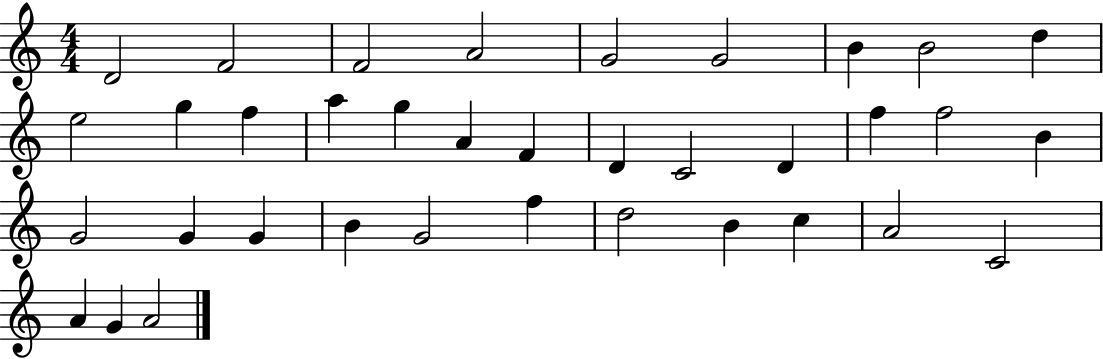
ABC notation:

X:1
T:
M:4/4
L:1/8
K:C
D4 F4 | F4 A4 | G4 G4 | B2 B4 d2 |
e4 g2 f2 | a2 g2 A2 F2 | D2 C4 D2 | f2 f4 B2 |
G4 G2 G2 | B2 G4 f2 | d4 B2 c2 | A4 C4 |
A2 G2 A4 |]